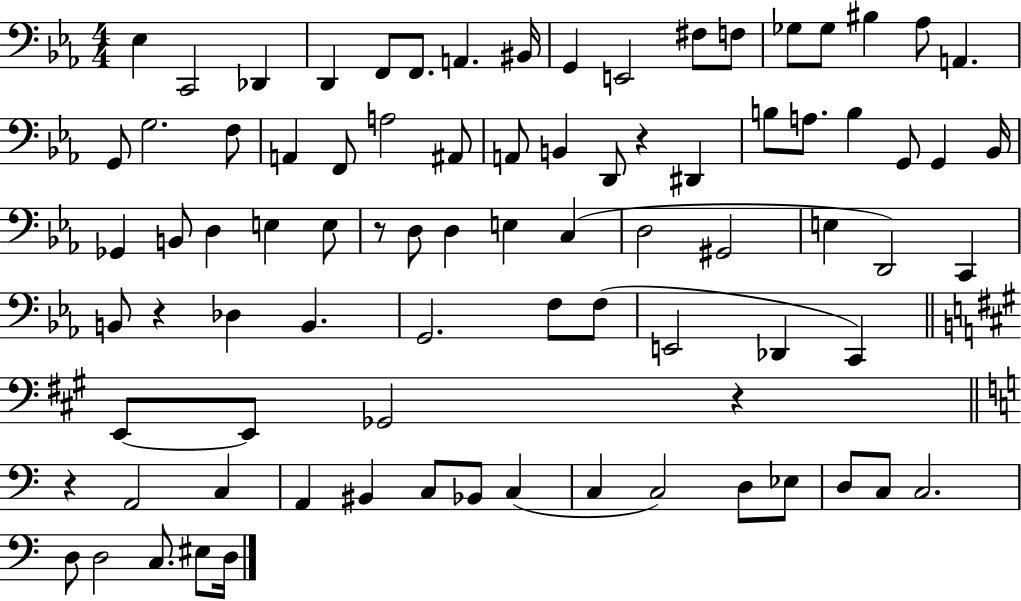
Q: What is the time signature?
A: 4/4